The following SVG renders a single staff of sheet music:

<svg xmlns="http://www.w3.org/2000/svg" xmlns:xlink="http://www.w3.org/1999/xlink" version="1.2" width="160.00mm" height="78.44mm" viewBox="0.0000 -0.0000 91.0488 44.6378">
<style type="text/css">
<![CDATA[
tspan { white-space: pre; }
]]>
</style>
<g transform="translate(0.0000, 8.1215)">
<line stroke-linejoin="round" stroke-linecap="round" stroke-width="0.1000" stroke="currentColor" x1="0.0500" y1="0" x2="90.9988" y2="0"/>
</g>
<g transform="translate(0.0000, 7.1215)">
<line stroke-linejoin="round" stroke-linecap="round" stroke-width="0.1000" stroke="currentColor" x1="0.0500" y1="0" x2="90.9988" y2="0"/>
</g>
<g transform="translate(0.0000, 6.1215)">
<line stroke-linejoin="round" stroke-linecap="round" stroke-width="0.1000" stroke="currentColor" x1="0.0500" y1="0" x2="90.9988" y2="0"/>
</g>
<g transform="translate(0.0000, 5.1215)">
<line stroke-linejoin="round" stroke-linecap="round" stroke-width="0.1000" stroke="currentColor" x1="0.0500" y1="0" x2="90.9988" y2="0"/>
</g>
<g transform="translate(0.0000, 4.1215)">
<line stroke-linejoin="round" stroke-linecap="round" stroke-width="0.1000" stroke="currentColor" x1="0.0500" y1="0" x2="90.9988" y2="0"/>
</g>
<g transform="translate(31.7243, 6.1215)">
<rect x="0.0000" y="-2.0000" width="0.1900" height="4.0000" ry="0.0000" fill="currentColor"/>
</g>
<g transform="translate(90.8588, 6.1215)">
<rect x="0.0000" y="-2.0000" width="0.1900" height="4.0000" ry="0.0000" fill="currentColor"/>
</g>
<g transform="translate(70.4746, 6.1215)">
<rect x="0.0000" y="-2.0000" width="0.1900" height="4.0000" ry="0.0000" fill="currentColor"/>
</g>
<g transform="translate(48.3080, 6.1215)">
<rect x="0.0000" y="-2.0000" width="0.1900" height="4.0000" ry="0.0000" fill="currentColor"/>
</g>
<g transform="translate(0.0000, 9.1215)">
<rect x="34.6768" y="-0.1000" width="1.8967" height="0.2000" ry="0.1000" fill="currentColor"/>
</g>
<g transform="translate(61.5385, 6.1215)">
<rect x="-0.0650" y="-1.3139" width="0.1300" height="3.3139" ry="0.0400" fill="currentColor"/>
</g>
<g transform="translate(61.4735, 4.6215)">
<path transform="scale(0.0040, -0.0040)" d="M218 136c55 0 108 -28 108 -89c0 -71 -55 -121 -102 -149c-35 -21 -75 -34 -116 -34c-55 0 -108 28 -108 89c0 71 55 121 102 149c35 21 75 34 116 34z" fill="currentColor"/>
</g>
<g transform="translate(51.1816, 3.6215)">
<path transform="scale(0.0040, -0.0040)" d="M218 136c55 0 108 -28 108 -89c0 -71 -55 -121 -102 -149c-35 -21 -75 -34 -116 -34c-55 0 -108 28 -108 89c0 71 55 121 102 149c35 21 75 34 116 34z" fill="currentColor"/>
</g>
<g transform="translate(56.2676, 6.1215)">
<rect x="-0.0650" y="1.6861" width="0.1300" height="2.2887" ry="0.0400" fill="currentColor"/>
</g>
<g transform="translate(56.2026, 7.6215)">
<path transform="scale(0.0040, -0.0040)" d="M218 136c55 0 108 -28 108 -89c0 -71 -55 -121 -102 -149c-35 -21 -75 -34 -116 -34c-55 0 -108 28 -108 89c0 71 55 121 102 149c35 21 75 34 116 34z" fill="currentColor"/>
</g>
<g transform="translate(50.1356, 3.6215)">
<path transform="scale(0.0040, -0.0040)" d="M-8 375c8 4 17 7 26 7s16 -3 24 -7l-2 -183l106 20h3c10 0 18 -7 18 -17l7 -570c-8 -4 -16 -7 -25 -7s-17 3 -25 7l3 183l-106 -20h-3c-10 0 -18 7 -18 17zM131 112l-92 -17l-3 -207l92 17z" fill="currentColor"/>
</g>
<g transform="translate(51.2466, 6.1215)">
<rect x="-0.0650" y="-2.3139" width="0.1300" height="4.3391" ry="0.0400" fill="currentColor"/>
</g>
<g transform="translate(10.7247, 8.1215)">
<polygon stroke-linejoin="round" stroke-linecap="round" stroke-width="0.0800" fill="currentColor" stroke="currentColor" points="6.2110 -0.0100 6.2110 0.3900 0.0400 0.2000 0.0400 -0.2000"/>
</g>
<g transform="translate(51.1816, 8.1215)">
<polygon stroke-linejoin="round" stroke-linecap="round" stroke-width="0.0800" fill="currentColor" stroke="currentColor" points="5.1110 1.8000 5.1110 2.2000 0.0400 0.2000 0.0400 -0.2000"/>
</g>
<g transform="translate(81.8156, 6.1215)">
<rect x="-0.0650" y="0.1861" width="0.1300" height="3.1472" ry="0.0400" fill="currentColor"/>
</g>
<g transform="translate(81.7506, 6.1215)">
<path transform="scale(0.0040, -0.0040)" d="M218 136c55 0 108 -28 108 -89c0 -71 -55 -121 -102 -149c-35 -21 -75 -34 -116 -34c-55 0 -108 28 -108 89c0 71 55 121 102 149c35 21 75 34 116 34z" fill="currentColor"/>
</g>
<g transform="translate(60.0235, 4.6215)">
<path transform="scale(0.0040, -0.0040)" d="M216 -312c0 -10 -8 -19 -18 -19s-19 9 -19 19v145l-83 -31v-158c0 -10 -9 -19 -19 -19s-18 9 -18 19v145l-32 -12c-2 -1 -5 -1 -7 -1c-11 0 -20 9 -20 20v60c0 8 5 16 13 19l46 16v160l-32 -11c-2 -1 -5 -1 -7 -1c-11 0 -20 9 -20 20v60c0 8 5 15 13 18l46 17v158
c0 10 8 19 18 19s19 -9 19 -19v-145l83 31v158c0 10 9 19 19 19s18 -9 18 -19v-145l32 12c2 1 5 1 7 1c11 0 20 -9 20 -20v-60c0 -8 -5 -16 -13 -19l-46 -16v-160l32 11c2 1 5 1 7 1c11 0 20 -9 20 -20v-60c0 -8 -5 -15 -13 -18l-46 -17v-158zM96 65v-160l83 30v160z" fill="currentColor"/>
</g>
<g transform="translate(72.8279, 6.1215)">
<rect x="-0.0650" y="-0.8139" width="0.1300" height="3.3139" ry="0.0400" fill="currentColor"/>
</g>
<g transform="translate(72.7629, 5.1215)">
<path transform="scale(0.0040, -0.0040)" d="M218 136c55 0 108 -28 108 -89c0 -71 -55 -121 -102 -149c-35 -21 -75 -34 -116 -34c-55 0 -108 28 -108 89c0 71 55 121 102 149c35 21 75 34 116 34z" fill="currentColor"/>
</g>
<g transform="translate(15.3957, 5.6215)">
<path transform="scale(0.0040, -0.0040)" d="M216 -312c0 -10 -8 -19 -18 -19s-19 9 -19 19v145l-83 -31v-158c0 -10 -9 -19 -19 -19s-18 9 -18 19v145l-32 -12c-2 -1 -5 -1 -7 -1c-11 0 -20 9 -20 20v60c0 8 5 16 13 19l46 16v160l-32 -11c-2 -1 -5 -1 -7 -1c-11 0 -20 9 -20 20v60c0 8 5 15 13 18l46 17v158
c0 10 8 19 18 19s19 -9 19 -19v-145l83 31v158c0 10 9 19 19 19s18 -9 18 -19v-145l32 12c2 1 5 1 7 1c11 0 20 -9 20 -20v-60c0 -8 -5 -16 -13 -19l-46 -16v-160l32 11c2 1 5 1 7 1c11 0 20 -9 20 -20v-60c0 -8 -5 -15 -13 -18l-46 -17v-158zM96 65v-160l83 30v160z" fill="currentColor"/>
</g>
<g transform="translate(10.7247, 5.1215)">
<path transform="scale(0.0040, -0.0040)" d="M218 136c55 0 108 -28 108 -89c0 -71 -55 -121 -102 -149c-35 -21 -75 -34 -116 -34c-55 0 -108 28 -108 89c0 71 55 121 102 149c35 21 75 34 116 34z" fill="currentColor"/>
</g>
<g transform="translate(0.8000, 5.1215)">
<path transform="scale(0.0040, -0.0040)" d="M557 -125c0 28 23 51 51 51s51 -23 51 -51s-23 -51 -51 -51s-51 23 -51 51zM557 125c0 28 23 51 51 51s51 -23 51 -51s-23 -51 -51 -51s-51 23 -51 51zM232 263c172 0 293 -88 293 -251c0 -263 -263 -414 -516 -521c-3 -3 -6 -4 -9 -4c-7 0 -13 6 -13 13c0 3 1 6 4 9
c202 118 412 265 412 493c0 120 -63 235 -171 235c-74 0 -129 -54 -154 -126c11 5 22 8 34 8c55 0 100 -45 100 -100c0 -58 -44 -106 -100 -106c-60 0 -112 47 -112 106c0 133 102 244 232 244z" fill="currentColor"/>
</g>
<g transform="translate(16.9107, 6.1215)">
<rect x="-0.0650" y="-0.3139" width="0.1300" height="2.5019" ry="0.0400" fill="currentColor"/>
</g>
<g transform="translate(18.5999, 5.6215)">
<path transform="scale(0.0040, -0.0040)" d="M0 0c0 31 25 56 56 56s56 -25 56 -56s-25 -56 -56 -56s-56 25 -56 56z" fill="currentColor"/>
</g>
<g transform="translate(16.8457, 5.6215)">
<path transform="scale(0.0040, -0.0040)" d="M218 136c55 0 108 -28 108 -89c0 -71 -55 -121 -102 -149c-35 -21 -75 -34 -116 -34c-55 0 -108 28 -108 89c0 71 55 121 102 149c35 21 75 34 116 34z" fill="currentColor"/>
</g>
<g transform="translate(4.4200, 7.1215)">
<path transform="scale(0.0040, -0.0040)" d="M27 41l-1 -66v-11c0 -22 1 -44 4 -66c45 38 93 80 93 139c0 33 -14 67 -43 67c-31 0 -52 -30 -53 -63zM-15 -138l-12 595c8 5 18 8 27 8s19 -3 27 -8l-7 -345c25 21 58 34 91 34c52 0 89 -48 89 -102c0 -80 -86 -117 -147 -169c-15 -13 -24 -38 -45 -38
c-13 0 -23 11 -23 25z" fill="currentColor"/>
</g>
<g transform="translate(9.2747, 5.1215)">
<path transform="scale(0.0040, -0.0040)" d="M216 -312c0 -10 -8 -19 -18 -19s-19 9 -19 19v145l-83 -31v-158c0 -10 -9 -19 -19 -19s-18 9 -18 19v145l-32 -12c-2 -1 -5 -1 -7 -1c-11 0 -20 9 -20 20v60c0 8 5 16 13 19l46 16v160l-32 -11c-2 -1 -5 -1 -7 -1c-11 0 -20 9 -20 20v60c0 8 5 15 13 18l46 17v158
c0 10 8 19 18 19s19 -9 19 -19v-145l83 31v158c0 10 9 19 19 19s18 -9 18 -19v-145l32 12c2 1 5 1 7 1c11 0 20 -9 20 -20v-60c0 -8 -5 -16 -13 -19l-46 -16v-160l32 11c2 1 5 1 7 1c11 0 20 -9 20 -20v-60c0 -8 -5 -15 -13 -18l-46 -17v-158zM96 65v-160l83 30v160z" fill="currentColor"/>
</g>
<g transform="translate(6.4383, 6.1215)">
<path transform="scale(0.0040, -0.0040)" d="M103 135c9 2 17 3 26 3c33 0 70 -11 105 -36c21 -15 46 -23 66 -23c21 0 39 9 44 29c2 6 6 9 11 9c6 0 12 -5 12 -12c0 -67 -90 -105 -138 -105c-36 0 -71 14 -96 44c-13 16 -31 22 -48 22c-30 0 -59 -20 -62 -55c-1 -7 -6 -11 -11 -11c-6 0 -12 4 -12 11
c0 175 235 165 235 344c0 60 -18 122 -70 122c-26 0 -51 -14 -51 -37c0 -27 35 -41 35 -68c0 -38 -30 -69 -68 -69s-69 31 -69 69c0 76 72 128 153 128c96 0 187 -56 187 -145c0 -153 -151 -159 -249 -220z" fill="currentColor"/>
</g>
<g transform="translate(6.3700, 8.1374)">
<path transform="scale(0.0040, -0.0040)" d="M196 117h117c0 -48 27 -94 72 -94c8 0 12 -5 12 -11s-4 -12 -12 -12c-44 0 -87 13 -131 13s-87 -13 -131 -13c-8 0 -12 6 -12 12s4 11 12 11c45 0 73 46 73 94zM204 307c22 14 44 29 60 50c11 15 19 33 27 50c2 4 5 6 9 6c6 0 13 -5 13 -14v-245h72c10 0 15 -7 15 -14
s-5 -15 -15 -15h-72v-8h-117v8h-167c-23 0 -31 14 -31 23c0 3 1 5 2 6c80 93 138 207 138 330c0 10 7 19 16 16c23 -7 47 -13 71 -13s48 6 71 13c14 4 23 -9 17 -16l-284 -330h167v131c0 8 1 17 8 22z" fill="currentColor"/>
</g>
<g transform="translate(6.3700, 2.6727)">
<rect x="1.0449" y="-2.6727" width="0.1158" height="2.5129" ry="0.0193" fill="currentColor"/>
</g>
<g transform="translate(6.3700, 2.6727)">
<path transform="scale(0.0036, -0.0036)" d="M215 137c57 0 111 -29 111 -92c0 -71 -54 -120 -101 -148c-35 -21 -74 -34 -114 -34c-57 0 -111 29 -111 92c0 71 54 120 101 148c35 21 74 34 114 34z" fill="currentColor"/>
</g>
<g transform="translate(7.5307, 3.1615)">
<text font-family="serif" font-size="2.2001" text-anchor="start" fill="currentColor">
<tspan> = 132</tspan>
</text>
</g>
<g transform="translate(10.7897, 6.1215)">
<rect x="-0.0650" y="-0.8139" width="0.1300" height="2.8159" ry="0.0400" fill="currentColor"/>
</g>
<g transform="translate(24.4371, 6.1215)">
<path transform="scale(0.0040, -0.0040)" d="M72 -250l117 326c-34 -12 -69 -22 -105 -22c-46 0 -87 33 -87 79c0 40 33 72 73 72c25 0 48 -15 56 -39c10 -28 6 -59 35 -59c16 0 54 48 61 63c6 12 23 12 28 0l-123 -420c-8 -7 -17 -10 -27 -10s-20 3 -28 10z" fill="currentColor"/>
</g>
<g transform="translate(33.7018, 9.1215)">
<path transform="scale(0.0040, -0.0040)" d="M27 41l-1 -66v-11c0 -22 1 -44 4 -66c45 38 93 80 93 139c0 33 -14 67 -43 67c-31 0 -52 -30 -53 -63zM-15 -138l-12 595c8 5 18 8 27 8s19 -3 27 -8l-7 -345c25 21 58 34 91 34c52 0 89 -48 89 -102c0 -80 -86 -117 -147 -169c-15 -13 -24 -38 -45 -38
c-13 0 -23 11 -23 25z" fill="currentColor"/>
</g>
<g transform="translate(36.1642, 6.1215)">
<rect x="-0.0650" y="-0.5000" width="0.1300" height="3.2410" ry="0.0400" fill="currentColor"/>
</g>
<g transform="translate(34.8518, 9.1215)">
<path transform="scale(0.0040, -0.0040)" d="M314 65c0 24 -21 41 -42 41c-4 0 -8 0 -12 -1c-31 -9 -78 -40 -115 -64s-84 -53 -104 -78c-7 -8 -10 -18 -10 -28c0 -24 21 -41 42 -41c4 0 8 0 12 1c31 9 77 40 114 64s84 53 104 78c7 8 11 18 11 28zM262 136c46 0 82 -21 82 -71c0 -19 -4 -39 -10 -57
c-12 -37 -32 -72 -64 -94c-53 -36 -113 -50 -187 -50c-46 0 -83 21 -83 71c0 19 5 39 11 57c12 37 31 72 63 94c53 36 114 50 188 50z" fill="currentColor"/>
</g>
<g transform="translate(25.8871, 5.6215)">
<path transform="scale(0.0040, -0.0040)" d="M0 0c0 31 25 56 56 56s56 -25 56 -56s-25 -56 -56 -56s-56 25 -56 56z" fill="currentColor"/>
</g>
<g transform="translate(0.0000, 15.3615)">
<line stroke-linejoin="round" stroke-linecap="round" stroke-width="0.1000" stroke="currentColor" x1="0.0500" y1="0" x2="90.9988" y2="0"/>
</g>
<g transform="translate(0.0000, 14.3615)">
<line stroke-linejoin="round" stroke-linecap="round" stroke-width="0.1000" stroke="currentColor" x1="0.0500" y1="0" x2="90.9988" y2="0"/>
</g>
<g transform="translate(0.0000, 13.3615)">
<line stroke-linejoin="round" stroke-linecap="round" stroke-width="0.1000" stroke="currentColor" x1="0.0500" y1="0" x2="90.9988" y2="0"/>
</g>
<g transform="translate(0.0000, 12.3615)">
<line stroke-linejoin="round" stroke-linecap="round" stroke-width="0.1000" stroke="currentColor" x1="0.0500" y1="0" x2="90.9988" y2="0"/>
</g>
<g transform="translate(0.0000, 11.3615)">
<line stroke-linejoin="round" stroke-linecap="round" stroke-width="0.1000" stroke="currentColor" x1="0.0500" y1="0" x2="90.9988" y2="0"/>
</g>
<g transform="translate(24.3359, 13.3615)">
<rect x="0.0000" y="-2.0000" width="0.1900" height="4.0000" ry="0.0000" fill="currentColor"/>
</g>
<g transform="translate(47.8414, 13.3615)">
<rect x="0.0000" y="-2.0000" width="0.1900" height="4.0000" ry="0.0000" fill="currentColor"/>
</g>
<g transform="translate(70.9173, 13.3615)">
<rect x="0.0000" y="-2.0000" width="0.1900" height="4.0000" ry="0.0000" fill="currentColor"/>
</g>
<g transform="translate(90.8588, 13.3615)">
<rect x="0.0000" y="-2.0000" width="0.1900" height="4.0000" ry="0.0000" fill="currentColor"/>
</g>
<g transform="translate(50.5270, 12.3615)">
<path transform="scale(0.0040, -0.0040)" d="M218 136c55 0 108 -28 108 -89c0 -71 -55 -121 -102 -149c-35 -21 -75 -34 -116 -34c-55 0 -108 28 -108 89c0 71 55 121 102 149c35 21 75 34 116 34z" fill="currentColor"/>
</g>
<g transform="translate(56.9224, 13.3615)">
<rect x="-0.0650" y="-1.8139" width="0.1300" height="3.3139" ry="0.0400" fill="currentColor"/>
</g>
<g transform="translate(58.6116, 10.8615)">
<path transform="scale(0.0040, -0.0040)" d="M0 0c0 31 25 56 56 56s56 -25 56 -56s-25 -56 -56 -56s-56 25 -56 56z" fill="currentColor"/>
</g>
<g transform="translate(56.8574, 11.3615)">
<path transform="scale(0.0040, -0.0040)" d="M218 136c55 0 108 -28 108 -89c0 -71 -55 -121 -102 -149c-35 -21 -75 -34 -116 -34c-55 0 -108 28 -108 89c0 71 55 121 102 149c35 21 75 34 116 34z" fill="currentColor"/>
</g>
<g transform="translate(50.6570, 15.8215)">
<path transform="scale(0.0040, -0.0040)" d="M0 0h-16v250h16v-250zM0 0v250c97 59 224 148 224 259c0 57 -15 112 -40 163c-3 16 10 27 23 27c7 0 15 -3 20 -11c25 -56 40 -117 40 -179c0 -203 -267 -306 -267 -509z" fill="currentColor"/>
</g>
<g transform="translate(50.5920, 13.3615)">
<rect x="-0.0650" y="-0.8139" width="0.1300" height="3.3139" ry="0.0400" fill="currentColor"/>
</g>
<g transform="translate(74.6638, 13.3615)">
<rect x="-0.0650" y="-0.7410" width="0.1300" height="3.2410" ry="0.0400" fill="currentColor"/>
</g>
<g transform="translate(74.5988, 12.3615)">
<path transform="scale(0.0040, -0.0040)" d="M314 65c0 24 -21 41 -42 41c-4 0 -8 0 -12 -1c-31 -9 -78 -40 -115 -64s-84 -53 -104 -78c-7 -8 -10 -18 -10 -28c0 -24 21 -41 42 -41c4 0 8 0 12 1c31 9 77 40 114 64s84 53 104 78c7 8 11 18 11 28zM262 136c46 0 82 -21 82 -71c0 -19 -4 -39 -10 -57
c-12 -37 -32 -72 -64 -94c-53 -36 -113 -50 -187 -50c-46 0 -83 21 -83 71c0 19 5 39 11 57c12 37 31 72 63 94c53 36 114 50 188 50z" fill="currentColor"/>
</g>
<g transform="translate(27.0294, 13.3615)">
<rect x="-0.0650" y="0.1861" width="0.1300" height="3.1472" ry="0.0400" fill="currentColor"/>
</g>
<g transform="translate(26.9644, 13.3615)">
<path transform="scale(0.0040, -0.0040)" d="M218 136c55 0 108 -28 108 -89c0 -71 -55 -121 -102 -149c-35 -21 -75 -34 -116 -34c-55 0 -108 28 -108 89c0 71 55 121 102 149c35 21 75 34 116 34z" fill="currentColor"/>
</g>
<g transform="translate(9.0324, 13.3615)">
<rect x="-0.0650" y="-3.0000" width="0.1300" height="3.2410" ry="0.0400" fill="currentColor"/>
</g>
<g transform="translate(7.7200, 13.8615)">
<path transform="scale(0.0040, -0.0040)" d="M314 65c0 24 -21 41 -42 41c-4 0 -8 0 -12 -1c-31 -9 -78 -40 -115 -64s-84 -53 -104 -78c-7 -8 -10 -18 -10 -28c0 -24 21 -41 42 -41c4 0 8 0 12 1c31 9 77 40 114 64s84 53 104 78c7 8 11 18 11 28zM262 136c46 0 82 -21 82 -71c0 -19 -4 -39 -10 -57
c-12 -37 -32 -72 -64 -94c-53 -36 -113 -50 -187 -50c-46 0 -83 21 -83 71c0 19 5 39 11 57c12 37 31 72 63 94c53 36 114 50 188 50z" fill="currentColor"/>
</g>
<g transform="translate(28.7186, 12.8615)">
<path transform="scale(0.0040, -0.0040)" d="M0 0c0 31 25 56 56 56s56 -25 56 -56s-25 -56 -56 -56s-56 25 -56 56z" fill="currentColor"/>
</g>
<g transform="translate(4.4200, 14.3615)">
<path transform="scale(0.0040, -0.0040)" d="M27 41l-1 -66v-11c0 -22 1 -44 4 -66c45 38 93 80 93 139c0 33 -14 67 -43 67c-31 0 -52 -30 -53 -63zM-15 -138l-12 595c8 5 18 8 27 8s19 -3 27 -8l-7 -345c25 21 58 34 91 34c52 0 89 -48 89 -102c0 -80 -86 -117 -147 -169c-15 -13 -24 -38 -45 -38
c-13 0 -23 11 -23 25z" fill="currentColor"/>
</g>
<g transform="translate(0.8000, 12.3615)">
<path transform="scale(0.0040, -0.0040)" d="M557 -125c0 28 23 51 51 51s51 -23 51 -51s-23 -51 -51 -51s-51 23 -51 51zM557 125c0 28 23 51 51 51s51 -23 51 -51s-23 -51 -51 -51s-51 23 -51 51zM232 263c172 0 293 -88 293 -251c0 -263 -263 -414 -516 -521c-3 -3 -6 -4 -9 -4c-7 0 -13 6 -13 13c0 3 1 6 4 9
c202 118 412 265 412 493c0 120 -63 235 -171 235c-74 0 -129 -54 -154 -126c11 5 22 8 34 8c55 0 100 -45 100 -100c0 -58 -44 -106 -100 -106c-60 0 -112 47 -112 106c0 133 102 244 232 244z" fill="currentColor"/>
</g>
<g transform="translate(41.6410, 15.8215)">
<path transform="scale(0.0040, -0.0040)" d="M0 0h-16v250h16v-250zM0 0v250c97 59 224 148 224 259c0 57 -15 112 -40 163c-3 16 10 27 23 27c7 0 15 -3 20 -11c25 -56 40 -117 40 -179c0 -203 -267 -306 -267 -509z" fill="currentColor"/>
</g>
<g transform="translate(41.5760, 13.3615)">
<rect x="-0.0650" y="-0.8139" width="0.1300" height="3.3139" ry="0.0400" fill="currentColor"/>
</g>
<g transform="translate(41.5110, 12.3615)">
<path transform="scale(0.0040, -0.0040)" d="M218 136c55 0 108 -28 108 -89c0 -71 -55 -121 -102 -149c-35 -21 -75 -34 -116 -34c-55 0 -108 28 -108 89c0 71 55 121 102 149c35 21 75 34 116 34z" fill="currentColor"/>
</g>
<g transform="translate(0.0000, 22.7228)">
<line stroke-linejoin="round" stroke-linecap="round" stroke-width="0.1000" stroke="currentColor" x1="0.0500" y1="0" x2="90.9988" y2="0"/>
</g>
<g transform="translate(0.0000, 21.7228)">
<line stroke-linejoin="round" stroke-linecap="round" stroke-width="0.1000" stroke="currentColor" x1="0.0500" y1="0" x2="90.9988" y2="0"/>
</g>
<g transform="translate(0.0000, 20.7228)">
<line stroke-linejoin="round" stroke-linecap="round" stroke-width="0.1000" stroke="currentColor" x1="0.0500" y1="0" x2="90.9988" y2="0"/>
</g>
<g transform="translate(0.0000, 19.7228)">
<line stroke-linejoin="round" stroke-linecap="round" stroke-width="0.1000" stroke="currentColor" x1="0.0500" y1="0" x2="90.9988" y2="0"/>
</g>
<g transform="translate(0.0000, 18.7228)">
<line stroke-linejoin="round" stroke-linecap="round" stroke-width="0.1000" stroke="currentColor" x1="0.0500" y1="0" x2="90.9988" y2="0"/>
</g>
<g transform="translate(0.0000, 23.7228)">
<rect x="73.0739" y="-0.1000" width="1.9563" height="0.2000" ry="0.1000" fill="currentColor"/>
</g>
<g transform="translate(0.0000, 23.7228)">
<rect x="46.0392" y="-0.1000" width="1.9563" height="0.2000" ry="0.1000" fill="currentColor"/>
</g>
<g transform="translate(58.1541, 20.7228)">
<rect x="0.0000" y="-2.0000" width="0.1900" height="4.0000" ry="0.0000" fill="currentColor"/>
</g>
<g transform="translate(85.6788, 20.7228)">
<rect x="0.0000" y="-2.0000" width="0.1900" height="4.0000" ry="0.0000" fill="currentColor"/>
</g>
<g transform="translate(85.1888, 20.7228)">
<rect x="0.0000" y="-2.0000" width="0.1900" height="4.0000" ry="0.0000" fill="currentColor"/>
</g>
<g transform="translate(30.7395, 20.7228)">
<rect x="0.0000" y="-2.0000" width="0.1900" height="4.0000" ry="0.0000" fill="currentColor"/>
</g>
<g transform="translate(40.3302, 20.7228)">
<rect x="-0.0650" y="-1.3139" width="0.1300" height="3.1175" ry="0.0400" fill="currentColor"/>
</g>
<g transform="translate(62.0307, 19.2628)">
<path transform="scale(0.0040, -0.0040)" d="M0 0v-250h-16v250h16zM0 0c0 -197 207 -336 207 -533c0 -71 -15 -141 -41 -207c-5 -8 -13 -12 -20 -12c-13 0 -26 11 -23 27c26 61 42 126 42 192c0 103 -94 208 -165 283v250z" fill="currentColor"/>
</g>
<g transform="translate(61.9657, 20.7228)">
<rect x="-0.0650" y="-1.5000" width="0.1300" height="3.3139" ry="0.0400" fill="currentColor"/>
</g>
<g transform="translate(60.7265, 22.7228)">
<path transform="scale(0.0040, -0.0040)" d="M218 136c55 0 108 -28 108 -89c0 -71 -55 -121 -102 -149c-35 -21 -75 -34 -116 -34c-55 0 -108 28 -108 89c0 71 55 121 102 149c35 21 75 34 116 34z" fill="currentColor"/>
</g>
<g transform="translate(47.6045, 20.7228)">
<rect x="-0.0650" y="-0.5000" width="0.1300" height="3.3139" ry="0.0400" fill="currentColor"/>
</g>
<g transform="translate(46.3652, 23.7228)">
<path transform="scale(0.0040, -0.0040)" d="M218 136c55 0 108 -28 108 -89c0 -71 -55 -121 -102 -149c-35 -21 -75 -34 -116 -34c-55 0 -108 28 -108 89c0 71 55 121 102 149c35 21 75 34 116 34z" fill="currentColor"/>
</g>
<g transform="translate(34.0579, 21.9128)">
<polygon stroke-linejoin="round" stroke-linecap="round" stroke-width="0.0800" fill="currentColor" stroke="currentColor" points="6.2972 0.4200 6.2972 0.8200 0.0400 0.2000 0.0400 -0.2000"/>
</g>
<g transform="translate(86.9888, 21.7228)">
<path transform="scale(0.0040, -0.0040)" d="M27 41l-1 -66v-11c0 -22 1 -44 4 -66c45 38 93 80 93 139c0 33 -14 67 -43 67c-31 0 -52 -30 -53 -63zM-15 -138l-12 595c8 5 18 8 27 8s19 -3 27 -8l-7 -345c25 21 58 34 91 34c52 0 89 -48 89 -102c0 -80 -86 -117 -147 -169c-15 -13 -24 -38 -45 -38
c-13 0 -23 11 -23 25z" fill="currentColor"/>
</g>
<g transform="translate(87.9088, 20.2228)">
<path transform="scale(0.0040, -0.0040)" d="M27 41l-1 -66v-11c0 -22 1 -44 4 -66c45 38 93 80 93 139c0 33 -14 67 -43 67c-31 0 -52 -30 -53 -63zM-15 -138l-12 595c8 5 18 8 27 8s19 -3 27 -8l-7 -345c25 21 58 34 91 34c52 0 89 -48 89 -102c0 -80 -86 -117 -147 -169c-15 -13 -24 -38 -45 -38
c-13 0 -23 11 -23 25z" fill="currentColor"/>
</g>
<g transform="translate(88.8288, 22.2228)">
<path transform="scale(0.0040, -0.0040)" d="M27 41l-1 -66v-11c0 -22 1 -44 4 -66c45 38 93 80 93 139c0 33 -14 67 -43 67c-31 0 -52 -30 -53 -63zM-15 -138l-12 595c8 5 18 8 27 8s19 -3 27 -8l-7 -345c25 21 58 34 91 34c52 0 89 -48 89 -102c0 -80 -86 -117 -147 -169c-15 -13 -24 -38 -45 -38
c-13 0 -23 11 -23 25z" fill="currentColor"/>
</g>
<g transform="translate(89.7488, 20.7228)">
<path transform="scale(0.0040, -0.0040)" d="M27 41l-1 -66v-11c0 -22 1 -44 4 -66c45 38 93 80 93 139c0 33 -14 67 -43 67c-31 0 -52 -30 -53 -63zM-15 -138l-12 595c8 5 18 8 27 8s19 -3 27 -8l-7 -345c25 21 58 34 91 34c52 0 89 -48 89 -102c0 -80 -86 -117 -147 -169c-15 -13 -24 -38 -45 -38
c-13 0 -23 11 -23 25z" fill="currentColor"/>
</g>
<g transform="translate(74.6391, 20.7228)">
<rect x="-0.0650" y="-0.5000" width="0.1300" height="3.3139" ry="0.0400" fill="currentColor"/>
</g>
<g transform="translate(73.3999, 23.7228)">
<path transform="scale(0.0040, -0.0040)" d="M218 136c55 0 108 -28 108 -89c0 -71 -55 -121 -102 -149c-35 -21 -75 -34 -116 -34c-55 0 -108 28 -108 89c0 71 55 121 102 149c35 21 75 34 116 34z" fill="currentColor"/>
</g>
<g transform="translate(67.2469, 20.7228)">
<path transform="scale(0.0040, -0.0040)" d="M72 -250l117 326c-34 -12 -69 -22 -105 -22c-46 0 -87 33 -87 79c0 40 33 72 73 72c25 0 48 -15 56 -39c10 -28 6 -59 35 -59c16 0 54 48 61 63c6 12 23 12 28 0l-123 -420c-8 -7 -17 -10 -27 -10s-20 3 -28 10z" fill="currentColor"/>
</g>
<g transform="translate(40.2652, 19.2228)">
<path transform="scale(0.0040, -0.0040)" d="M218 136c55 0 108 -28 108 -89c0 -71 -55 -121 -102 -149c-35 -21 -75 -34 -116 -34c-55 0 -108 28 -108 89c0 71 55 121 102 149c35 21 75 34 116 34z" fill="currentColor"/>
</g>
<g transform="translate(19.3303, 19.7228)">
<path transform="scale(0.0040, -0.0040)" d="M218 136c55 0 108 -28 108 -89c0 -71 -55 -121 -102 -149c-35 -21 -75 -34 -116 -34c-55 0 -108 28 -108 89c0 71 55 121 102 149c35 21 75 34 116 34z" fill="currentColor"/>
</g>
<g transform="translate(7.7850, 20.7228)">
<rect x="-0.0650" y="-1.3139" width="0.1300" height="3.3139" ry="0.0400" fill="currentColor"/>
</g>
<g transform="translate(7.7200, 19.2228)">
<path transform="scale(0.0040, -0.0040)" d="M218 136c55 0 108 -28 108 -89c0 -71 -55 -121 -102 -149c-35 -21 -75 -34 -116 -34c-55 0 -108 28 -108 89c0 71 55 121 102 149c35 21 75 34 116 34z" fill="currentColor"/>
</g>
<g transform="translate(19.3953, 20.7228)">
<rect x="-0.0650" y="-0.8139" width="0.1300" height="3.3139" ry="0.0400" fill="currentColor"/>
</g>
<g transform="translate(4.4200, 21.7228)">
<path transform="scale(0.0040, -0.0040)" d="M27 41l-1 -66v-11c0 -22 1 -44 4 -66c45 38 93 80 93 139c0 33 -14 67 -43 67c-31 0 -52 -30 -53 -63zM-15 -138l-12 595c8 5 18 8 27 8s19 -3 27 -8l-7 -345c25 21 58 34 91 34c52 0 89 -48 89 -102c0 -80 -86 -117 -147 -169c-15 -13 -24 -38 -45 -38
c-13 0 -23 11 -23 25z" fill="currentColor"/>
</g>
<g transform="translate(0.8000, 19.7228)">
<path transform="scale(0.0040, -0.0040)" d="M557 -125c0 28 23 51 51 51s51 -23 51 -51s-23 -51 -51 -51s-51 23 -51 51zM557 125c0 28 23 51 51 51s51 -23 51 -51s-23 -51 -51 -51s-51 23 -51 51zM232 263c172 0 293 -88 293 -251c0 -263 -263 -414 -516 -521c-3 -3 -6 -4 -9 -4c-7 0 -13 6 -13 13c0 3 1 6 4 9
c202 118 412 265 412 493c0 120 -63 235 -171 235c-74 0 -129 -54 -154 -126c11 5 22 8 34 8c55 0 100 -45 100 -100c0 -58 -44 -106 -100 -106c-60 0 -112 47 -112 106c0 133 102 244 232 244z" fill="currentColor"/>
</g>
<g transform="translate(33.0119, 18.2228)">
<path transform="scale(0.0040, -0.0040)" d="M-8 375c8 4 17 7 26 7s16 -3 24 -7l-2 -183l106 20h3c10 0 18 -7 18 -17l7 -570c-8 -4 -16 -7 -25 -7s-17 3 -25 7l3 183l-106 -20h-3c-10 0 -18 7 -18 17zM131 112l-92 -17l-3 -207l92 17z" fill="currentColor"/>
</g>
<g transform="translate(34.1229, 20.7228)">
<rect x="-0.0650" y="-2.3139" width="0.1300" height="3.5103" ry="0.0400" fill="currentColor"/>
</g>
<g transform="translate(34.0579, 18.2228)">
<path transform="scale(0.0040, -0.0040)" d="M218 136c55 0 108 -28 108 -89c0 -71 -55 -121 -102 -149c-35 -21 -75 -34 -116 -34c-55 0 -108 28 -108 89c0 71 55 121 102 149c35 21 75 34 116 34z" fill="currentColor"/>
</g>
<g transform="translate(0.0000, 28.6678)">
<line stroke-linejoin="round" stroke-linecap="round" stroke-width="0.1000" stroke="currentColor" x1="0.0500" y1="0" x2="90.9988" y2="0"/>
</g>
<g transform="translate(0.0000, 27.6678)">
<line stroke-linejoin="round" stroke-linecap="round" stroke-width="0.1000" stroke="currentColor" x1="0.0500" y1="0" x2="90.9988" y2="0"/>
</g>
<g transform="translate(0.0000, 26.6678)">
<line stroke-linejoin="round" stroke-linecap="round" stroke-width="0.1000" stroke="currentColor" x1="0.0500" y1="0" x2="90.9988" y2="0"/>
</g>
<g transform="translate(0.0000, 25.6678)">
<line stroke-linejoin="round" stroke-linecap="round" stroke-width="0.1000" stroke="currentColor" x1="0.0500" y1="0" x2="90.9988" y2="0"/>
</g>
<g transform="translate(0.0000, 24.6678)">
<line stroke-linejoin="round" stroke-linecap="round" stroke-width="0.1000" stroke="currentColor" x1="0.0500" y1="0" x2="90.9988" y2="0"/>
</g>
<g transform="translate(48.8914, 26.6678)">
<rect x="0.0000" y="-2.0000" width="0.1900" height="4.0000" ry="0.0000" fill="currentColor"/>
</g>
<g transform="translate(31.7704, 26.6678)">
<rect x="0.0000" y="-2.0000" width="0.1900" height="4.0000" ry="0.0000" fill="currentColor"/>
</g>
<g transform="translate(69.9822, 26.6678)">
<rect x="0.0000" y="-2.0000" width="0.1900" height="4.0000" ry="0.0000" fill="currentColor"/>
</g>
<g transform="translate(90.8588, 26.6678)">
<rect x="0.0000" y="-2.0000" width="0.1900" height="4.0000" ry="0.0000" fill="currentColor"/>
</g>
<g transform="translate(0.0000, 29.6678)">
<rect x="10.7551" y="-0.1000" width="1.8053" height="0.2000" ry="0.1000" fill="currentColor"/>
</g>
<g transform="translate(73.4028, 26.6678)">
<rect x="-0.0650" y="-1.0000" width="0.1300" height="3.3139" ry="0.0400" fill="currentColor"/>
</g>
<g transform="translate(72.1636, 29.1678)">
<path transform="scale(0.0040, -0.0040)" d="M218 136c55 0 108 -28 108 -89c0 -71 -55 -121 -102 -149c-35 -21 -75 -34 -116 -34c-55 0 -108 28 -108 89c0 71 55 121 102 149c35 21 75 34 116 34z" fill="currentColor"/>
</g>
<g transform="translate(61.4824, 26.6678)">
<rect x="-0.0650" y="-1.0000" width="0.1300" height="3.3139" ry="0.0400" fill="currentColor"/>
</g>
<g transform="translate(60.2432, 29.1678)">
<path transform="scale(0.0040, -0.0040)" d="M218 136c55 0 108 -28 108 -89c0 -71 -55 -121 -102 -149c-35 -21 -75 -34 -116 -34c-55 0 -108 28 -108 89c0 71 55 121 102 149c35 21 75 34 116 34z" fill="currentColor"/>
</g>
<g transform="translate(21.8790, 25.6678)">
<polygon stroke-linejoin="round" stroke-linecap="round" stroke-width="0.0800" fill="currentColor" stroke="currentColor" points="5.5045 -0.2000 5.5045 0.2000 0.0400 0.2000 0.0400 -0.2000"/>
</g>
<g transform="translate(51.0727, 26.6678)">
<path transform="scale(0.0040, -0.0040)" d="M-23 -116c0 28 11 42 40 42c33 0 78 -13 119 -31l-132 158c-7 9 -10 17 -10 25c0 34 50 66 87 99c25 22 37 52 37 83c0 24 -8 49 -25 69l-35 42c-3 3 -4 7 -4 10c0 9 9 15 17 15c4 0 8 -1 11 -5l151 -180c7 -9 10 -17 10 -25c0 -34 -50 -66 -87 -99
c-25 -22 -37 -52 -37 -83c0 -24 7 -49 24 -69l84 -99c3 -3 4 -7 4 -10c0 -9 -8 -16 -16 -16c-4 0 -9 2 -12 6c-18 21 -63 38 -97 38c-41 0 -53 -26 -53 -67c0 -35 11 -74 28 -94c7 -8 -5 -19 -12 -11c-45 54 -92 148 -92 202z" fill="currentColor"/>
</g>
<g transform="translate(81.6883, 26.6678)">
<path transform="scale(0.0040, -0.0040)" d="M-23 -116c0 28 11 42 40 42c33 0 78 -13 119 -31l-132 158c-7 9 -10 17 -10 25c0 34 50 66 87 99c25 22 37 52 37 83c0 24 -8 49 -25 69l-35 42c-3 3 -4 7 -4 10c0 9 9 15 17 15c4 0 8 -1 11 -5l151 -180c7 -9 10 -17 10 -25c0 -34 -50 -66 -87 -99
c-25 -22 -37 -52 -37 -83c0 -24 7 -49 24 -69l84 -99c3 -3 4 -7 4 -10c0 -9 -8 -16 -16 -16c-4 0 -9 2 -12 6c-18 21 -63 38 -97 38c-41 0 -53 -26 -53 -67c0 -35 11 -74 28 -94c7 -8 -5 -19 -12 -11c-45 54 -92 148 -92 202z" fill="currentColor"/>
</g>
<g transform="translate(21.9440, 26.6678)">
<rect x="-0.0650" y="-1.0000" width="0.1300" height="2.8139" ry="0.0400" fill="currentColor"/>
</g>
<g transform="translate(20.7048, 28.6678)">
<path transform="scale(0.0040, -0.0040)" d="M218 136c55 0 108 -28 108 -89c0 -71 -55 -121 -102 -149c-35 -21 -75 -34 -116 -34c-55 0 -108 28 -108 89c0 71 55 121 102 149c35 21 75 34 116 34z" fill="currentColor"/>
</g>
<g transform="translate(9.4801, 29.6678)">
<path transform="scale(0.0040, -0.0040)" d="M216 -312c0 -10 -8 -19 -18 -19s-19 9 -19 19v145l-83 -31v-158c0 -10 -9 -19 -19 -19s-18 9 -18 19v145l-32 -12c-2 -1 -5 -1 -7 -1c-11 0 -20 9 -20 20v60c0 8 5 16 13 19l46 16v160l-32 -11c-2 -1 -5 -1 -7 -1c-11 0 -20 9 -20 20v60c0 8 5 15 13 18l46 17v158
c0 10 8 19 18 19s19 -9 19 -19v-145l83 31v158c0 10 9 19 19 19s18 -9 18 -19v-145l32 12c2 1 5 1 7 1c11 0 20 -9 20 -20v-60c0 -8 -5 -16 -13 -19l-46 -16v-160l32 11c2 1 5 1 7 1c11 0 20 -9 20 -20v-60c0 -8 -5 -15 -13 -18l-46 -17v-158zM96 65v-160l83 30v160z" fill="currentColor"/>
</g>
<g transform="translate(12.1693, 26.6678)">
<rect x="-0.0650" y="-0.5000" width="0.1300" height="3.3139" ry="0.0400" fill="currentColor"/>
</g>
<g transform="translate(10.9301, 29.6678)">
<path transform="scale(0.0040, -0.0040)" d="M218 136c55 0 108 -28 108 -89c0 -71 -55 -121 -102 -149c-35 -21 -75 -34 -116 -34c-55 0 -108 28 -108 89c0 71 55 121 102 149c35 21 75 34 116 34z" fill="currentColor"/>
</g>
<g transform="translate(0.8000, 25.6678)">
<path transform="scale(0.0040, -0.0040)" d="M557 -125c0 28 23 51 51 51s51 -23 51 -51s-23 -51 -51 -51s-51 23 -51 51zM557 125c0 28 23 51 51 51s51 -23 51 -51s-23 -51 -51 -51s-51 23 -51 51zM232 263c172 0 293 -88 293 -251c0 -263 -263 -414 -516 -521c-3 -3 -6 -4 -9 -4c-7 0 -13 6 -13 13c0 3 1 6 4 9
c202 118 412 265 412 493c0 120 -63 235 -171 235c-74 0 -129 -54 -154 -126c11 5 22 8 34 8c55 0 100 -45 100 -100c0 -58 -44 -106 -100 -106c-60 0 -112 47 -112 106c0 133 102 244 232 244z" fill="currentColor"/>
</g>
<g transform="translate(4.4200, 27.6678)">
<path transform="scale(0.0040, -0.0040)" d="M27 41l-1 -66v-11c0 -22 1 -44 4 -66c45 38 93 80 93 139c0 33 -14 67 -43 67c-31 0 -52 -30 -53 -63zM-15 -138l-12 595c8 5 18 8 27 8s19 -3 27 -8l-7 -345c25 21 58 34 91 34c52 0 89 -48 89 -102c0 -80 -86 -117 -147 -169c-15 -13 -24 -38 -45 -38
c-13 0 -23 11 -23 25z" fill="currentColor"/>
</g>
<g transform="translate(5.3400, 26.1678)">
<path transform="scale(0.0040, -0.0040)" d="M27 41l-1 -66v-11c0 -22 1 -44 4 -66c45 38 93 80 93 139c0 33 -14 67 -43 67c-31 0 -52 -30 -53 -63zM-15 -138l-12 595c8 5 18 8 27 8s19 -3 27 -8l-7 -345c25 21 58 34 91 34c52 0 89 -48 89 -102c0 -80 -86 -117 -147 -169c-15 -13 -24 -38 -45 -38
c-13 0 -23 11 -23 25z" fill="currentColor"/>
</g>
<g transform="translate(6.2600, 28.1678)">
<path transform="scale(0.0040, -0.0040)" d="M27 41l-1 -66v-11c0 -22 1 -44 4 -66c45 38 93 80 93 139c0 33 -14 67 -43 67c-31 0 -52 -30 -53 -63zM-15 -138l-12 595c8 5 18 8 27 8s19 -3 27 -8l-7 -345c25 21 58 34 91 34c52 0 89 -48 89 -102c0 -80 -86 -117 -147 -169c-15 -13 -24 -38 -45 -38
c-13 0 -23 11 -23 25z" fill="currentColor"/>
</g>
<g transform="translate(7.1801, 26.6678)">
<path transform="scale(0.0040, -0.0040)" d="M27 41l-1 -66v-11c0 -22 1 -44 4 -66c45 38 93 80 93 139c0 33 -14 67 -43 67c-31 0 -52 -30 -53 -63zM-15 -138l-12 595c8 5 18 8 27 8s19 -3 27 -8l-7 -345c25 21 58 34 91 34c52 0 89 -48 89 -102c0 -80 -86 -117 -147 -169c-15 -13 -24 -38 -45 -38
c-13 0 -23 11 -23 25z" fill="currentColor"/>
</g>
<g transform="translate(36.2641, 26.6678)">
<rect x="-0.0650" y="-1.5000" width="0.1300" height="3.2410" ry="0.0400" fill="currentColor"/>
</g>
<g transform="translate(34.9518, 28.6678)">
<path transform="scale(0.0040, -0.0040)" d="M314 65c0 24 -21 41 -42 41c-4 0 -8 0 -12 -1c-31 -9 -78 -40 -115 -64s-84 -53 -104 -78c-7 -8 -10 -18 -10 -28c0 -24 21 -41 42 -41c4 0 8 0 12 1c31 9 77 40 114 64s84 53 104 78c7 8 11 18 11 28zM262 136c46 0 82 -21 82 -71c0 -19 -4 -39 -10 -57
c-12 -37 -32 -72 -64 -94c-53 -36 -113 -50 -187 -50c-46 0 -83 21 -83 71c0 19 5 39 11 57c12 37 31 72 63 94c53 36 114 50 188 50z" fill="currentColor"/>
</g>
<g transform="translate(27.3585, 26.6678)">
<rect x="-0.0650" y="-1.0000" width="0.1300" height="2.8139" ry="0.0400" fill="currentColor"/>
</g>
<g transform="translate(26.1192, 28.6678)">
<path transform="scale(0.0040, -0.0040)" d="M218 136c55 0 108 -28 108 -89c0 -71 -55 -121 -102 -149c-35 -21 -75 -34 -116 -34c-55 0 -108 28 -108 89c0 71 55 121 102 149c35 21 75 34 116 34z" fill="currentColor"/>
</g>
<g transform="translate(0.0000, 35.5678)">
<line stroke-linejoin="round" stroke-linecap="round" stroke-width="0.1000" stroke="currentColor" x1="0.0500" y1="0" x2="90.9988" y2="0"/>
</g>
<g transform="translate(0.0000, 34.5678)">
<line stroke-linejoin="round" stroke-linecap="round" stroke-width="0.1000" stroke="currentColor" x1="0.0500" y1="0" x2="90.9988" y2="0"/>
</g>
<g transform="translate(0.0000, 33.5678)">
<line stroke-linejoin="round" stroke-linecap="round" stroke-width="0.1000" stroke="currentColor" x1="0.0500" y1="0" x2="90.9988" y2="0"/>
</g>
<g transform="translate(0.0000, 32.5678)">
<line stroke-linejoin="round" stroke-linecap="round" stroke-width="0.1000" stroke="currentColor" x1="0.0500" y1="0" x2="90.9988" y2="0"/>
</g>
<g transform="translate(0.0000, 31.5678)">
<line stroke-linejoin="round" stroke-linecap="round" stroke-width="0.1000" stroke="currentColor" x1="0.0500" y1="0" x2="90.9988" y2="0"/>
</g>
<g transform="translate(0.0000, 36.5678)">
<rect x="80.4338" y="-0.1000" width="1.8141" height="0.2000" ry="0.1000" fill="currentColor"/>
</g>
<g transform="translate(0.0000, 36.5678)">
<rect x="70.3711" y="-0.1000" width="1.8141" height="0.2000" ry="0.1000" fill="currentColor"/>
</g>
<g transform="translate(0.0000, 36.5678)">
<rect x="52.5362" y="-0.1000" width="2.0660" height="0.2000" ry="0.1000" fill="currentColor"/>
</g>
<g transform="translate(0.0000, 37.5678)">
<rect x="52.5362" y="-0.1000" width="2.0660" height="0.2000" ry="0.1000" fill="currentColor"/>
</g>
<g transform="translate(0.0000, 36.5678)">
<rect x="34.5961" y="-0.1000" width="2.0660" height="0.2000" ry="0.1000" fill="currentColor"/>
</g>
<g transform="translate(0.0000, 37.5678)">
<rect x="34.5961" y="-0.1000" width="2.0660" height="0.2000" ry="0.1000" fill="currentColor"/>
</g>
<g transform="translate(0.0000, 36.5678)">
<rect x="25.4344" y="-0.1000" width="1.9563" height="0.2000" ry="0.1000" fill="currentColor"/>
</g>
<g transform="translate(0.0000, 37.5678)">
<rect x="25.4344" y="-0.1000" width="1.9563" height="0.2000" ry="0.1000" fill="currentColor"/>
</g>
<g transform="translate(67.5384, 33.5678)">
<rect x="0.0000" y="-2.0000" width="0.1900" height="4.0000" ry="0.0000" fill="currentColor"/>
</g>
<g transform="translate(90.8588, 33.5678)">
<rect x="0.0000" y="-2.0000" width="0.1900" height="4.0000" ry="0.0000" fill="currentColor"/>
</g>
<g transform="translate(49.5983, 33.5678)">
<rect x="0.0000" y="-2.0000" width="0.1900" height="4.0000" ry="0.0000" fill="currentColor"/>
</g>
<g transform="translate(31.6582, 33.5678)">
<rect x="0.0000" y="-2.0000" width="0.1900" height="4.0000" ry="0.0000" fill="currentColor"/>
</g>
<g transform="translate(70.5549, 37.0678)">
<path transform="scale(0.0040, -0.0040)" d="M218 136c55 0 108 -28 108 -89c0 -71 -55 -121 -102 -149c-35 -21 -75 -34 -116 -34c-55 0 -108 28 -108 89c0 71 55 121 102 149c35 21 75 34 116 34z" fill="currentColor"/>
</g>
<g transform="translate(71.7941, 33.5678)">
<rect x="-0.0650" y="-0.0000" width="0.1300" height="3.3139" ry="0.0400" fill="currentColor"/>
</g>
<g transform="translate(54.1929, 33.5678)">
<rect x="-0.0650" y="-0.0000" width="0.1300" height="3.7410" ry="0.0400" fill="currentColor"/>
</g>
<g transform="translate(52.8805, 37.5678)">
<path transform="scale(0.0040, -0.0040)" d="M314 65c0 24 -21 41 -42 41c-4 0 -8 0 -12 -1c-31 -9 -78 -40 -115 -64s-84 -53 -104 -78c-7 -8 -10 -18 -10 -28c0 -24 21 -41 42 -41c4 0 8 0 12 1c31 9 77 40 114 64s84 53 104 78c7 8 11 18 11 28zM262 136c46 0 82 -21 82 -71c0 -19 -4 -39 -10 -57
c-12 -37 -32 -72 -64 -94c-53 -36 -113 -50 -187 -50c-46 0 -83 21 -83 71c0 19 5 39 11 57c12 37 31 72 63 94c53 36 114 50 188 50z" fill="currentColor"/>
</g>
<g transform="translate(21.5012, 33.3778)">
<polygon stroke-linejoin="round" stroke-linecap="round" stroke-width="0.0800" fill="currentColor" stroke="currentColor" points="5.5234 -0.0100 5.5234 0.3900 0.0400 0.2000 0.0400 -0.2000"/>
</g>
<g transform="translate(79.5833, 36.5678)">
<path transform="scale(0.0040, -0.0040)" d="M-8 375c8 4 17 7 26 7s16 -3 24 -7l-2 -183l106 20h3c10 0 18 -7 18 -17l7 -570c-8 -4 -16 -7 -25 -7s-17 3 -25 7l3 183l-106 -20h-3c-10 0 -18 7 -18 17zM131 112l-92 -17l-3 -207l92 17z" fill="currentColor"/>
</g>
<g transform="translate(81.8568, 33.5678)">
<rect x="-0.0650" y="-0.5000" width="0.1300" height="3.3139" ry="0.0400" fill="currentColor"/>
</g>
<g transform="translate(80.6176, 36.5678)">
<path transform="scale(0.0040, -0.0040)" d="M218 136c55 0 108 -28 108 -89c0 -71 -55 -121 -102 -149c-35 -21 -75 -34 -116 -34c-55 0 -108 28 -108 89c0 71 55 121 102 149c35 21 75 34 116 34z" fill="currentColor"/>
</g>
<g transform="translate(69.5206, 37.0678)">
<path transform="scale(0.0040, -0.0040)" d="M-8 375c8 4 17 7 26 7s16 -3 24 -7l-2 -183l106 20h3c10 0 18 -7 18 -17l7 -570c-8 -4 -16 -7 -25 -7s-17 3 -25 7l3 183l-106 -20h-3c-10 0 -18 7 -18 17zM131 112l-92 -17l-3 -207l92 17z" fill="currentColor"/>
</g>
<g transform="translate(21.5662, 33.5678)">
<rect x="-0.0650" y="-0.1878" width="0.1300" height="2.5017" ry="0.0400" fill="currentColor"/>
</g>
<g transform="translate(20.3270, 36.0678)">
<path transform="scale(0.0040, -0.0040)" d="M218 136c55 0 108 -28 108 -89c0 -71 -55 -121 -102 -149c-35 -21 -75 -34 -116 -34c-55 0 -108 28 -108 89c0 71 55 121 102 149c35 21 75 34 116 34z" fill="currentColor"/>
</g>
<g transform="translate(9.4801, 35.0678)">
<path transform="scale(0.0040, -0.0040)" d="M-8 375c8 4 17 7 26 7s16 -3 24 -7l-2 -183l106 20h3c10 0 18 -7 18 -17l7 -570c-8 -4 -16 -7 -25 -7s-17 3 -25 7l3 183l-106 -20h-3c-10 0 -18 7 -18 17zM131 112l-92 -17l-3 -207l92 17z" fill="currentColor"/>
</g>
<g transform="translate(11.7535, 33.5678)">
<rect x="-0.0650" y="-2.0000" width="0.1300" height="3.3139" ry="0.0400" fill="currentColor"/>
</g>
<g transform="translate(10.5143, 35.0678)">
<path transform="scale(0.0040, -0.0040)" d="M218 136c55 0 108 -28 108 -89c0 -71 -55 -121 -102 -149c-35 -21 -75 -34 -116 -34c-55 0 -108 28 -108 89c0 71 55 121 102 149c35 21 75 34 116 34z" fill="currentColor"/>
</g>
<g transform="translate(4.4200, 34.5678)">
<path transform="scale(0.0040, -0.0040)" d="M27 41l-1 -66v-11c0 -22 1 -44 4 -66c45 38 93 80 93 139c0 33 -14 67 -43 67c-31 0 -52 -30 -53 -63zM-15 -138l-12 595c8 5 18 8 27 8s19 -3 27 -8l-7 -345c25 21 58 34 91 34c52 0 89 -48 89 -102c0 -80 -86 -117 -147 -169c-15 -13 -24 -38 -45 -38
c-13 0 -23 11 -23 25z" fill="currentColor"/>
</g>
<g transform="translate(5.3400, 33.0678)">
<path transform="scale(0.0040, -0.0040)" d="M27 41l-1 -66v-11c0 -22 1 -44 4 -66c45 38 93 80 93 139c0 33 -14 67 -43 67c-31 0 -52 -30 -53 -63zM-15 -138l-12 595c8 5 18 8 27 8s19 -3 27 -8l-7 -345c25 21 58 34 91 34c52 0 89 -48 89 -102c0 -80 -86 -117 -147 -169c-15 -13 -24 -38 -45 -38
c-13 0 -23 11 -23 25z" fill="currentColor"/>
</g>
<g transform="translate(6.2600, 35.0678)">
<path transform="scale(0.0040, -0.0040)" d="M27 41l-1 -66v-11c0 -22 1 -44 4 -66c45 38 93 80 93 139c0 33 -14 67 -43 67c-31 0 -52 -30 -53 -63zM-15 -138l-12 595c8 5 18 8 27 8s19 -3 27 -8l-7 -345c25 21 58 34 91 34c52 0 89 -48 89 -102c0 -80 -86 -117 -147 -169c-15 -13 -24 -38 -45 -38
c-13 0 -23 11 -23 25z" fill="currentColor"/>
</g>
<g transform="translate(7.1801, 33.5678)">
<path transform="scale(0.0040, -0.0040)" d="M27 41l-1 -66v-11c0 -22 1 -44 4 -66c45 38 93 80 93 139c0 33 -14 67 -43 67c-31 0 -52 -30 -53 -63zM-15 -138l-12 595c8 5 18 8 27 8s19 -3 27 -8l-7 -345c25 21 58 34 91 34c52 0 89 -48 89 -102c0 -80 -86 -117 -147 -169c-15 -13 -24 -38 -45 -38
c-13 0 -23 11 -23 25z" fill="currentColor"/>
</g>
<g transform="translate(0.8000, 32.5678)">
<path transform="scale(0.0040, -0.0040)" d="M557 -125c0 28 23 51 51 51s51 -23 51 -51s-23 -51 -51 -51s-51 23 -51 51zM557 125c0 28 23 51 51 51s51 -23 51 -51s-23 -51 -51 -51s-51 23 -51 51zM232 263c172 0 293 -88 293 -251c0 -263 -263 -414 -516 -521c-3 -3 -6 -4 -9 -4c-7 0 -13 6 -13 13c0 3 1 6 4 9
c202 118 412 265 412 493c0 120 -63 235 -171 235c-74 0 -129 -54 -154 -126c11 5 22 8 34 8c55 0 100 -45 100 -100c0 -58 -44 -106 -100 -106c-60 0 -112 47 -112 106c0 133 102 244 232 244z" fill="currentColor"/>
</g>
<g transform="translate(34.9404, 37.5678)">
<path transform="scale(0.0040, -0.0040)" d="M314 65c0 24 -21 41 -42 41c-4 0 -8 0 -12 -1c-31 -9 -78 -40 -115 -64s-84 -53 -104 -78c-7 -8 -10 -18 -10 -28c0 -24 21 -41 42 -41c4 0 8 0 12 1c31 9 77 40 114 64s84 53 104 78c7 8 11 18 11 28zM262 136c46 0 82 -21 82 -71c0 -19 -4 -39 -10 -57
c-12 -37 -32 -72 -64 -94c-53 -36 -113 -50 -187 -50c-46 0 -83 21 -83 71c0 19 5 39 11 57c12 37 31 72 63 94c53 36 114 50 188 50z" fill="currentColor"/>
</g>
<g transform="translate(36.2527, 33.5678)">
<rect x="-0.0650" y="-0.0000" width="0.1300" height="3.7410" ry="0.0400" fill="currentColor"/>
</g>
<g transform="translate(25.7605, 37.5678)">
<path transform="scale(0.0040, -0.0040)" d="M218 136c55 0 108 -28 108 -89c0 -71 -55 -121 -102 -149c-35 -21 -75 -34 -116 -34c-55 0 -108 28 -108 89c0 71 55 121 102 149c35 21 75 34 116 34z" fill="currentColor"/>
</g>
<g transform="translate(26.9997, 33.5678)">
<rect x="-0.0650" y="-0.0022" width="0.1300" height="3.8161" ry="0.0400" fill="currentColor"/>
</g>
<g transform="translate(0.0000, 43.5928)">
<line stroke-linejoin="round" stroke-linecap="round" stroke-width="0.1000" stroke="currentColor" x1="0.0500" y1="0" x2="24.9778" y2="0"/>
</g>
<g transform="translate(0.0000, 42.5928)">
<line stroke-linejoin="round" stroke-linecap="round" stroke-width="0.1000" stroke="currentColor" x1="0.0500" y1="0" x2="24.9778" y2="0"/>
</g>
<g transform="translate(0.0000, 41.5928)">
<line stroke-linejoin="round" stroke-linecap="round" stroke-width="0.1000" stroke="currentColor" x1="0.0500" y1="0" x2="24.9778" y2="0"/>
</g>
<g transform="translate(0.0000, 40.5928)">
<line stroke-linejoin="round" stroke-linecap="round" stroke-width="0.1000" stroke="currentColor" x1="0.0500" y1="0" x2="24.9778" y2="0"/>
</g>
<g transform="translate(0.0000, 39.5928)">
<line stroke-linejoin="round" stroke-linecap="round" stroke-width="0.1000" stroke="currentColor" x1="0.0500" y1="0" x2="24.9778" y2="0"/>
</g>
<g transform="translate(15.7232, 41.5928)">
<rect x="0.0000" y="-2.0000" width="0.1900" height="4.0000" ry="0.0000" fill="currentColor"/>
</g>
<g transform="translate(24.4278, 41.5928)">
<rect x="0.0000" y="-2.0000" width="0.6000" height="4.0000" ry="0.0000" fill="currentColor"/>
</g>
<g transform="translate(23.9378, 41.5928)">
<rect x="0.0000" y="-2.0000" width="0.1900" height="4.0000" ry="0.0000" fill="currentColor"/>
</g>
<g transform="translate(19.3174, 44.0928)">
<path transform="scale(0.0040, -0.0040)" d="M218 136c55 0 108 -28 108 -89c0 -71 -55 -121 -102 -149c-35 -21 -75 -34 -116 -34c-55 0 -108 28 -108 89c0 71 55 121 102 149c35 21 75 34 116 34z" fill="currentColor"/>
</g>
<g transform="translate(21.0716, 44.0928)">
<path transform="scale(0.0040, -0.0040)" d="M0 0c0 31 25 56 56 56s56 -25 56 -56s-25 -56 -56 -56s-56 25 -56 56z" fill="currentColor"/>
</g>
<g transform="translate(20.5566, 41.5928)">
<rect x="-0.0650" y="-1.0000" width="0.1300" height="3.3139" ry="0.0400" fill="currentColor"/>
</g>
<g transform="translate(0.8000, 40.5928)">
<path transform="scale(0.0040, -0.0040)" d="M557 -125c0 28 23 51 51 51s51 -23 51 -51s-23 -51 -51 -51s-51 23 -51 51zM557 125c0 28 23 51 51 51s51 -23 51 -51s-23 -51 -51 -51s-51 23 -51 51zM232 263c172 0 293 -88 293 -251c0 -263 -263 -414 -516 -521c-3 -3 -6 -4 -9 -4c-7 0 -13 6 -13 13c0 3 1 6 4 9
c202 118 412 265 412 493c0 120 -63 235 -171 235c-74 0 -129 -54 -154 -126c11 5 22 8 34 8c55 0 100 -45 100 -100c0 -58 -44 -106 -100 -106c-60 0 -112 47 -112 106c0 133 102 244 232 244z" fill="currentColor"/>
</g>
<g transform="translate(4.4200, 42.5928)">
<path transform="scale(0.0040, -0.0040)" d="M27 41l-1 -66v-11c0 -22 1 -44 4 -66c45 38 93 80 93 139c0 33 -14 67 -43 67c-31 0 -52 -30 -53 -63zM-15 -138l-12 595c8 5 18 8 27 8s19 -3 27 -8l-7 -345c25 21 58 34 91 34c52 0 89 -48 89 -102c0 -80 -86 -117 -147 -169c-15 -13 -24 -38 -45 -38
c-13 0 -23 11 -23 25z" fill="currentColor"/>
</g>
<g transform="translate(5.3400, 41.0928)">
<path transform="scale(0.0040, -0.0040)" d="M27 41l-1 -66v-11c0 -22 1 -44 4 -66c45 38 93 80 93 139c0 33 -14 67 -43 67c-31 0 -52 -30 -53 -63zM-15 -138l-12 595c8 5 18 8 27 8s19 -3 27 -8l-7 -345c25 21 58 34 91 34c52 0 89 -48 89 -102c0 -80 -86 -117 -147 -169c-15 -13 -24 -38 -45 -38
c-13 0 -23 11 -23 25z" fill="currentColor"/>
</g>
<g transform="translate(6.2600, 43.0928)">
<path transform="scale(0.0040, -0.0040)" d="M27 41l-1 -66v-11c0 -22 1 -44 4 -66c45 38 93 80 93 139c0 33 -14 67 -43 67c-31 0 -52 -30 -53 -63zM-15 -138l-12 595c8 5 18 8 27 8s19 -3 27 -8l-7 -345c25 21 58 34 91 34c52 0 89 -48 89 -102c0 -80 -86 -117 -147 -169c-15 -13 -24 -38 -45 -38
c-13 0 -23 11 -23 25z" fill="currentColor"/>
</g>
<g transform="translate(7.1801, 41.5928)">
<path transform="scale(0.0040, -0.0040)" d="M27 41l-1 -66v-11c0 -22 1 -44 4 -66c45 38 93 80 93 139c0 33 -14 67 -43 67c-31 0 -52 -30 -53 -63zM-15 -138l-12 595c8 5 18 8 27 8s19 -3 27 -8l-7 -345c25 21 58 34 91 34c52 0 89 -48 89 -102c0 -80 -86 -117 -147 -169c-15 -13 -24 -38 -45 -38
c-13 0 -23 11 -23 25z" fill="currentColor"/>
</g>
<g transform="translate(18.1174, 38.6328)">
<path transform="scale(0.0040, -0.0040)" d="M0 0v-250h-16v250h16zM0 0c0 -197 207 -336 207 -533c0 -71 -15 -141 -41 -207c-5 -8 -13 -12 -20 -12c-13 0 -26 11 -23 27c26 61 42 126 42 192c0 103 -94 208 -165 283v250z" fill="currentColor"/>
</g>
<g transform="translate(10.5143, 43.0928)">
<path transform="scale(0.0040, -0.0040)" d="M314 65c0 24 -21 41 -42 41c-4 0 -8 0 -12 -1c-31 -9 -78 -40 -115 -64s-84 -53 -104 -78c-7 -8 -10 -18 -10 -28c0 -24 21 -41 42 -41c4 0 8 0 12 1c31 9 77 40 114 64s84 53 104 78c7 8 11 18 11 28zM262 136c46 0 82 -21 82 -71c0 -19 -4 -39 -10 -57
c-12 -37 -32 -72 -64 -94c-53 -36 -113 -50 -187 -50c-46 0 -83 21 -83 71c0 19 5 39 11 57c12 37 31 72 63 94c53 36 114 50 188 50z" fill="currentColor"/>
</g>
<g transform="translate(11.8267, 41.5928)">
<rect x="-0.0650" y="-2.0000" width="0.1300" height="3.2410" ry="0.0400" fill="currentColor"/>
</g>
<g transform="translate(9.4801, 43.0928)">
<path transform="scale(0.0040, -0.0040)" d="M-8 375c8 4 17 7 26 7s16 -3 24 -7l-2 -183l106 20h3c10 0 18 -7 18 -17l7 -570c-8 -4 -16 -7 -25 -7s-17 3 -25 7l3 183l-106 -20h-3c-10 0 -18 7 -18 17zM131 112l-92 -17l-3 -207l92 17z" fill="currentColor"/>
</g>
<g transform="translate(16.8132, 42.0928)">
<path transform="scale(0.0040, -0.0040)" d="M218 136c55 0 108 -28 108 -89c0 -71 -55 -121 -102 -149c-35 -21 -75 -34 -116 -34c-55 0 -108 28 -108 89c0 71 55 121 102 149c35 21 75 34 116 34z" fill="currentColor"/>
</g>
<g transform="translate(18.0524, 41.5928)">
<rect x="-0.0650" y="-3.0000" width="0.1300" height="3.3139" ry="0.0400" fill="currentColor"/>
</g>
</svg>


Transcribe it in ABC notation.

X:1
T:
M:2/4
L:1/8
Q:1/4=132
K:F clef=bass
^F, ^E,3/2 z3/2 | _E,,4 | =B, A,, ^G,2 | F,2 D,2 |
C,4 | D,3 F, | F, A,3 | F,4 |
G,2 F,2 | =B, G, E,,2 | G,, z E,,2 ||
K:Ab clef=bass
^E,,2 G,, G,, | G,,4 | z2 F,,2 | F,,2 z2 |
=A,,2 F,, C,, | C,,4 | C,,4 | =D,,2 =E,,2 |
=A,,4 | C, F,,3 |]